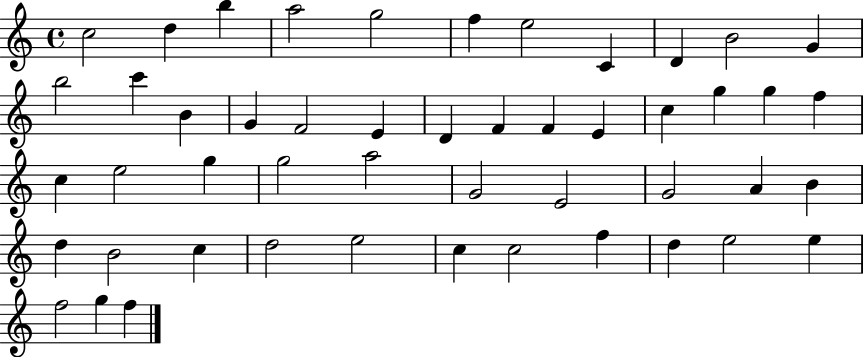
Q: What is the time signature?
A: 4/4